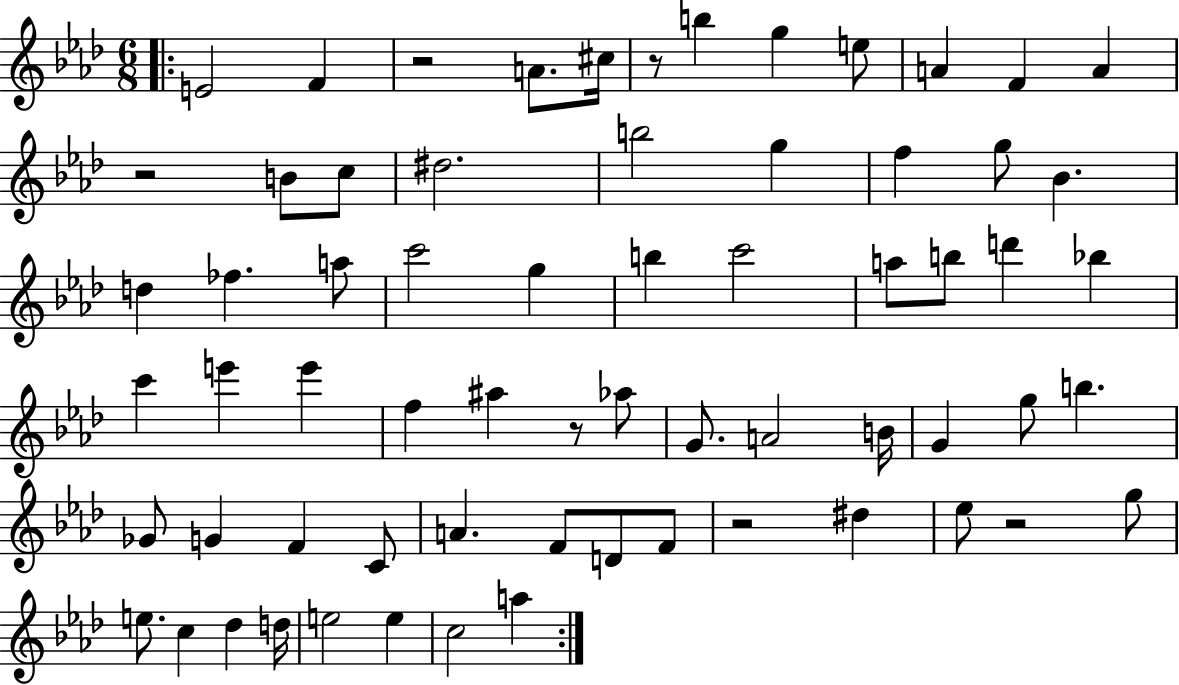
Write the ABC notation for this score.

X:1
T:
M:6/8
L:1/8
K:Ab
|: =E4 F2 | z4 =A3/2 ^c/2 | z =b2 g2 =e | =A2 F2 =A2 |
z4 =B c | ^d6 | =b4 g2 | f2 g B3 |
=d2 _f3 =a | c'4 g2 | =b2 c'4 | =a =b =d'2 _b2 |
c'2 =e'2 =e'2 | f2 ^a2 z _a | G3/2 =A4 =B/2 | G2 g =b3 |
_G =G2 F2 C | =A3 F =D F | z4 ^d2 | e z4 g |
=e3/2 c2 d2 =d/2 | =e4 =e2 | c4 =a2 :|